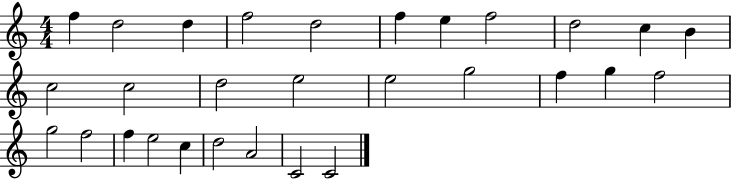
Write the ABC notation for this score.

X:1
T:
M:4/4
L:1/8
K:C
f2 d4 d2 | f4 d4 | f2 e2 f4 | d4 c2 B2 |
c4 c4 | d4 e4 | e4 g4 | f2 g2 f4 |
g4 f4 | f2 e4 c2 | d4 A4 | C4 C4 |]